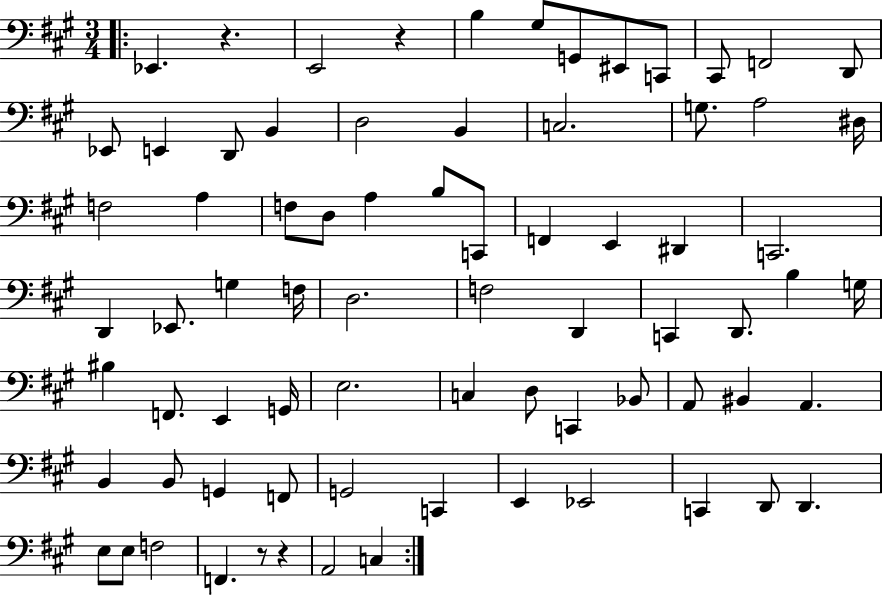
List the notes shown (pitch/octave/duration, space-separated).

Eb2/q. R/q. E2/h R/q B3/q G#3/e G2/e E#2/e C2/e C#2/e F2/h D2/e Eb2/e E2/q D2/e B2/q D3/h B2/q C3/h. G3/e. A3/h D#3/s F3/h A3/q F3/e D3/e A3/q B3/e C2/e F2/q E2/q D#2/q C2/h. D2/q Eb2/e. G3/q F3/s D3/h. F3/h D2/q C2/q D2/e. B3/q G3/s B#3/q F2/e. E2/q G2/s E3/h. C3/q D3/e C2/q Bb2/e A2/e B#2/q A2/q. B2/q B2/e G2/q F2/e G2/h C2/q E2/q Eb2/h C2/q D2/e D2/q. E3/e E3/e F3/h F2/q. R/e R/q A2/h C3/q